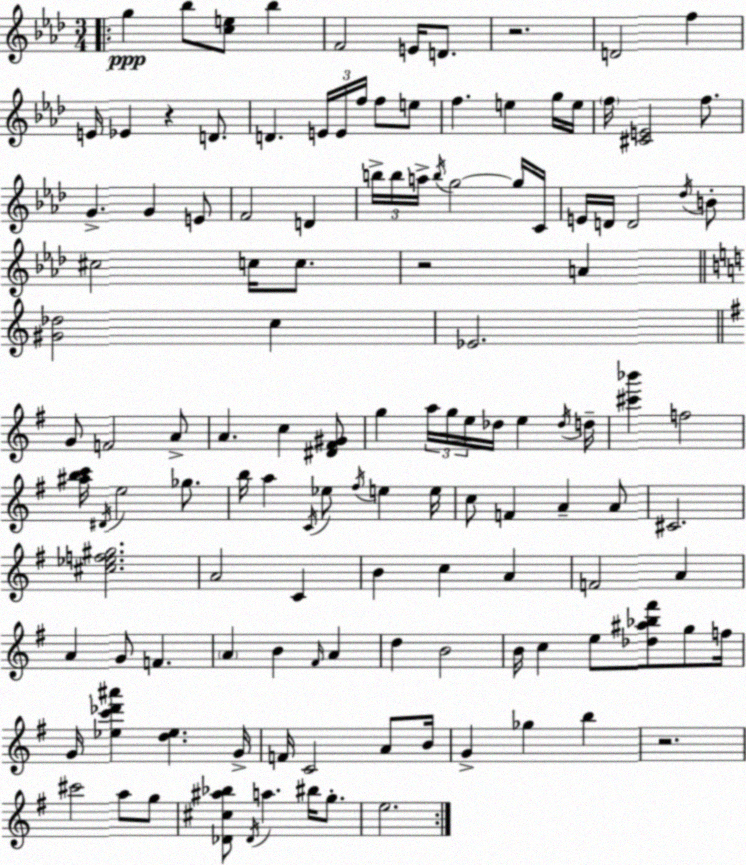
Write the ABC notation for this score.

X:1
T:
M:3/4
L:1/8
K:Ab
|: !ppp!g2 b [c=e] b2 | F4 =E/2 =D3/2 | z6 | =D4 f2 |
=E/2 _E2 z2 =D3/2 | =D3 (3=E/2 =E/2 f/2 f =e | f3 =e2 g/2 =e/2 | f/2 [^C=E]4 f3/2 |
!accent!G3 G2 =E | F4 =D2 | (3!accent!=b/2 =b/2 !accent!=a/2 {/=b/2} g4- g/2 C/2 | =E/2 =D/2 =D4 {/_d/2} .=B |
^c4 =c/2 =c3/2 | z4 =A2 ||
K:C
[^G_d]4 c2 | _E6 ||
K:G
G =F4 !accent!A | A3 c2 [^DF^G] | g2 (3a/2 g/2 e/2 _d/2 e2 {/_d/2} !tenuto!=d/2 | [^c'_b']2 =f4 |
[^abc']/2 {/^D/2} e4 _g3/2 | b/2 a2 {/C/2} _e {/f/2} =e2 =e/2 | c =F2 !tenuto!A2 A | ^C6 |
[^c_e=f^g]6 | A4 C2 | B2 c2 A2 | =F4 A2 |
A2 G =F3 | A2 B2 {F/2} A2 | d2 B4 | B/2 c2 e [_d^a_bf'] g =f/2 |
G/2 [_ec'_d'^a']2 [=d_e]3 !accent!G/2 | =F/2 C4 A B/2 | !accent!G2 _g2 b2 | z6 |
^c'4 a g | [_D^c^a_b] {/_D/2} =a3 ^b/2 .g3/2 | e6 :|